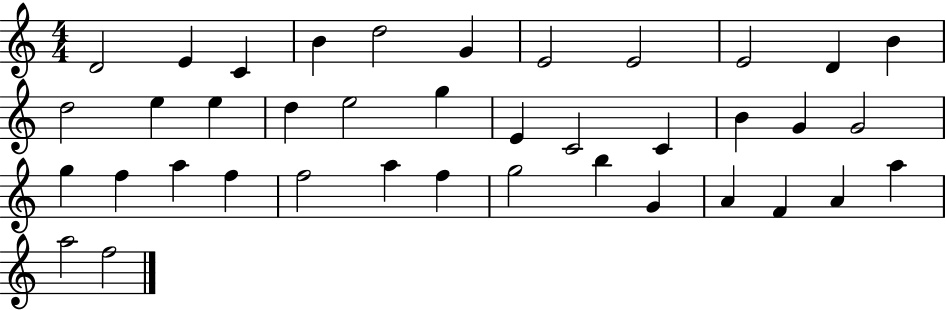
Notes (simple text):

D4/h E4/q C4/q B4/q D5/h G4/q E4/h E4/h E4/h D4/q B4/q D5/h E5/q E5/q D5/q E5/h G5/q E4/q C4/h C4/q B4/q G4/q G4/h G5/q F5/q A5/q F5/q F5/h A5/q F5/q G5/h B5/q G4/q A4/q F4/q A4/q A5/q A5/h F5/h